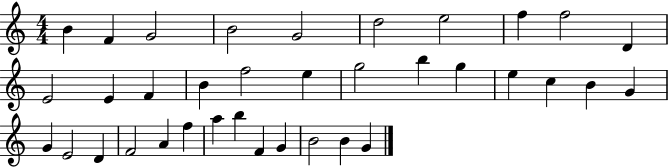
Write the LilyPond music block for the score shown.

{
  \clef treble
  \numericTimeSignature
  \time 4/4
  \key c \major
  b'4 f'4 g'2 | b'2 g'2 | d''2 e''2 | f''4 f''2 d'4 | \break e'2 e'4 f'4 | b'4 f''2 e''4 | g''2 b''4 g''4 | e''4 c''4 b'4 g'4 | \break g'4 e'2 d'4 | f'2 a'4 f''4 | a''4 b''4 f'4 g'4 | b'2 b'4 g'4 | \break \bar "|."
}